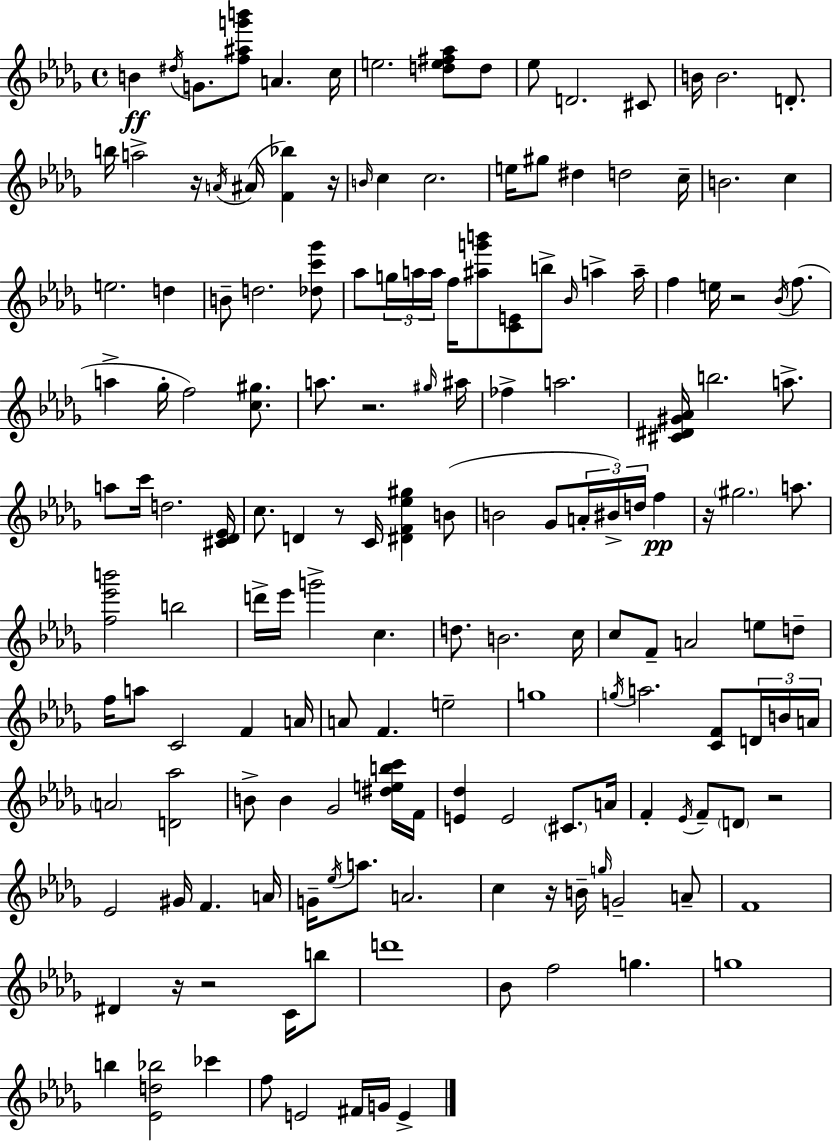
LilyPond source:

{
  \clef treble
  \time 4/4
  \defaultTimeSignature
  \key bes \minor
  b'4\ff \acciaccatura { dis''16 } g'8. <f'' ais'' g''' b'''>8 a'4. c''16 | e''2. <d'' e'' fis'' aes''>8 d''8 | ees''8 d'2. cis'8 | b'16 b'2. d'8.-. | \break b''16 a''2-> r16 \acciaccatura { a'16 }( ais'16 <f' bes''>4) r16 | \grace { b'16 } c''4 c''2. | e''16 gis''8 dis''4 d''2 c''16-- | b'2. c''4 | \break e''2. d''4 | b'8-- d''2. <des'' c''' ges'''>8 | aes''8 \tuplet 3/2 { g''16 a''16 a''16 } f''16 <ais'' g''' b'''>8 <c' e'>8 b''8-> \grace { bes'16 } a''4-> a''16-- | f''4 e''16 r2 \acciaccatura { bes'16 }( f''8. | \break a''4-> ges''16-. f''2) <c'' gis''>8. | a''8. r2. \grace { gis''16 } ais''16 | fes''4-> a''2. | <cis' dis' gis' aes'>16 b''2. a''8.-> | \break a''8 c'''16 d''2. <cis' des' ees'>16 | c''8. d'4 r8 c'16 <dis' f' ees'' gis''>4 b'8( | b'2 ges'8 \tuplet 3/2 { a'16-. bis'16->) d''16 } f''4\pp | r16 \parenthesize gis''2. a''8. | \break <f'' ees''' b'''>2 b''2 | d'''16-> ees'''16 g'''2-> c''4. | d''8. b'2. c''16 | c''8 f'8-- a'2 e''8 d''8-- | \break f''16 a''8 c'2 f'4 a'16 | a'8 f'4. e''2-- | g''1 | \acciaccatura { g''16 } a''2. <c' f'>8 \tuplet 3/2 { d'16 b'16 a'16 } | \break \parenthesize a'2 <d' aes''>2 | b'8-> b'4 ges'2 <dis'' e'' b'' c'''>16 f'16 | <e' des''>4 e'2 \parenthesize cis'8. a'16 | f'4-. \acciaccatura { ees'16 } f'8-- \parenthesize d'8 r2 | \break ees'2 gis'16 f'4. a'16 | g'16-- \acciaccatura { ees''16 } a''8. a'2. | c''4 r16 b'16-- \grace { g''16 } g'2-- a'8-- | f'1 | \break dis'4 r16 r2 c'16 b''8 | d'''1 | bes'8 f''2 g''4. | g''1 | \break b''4 <ees' d'' bes''>2 ces'''4 | f''8 e'2 fis'16 g'16 e'4-> | \bar "|."
}